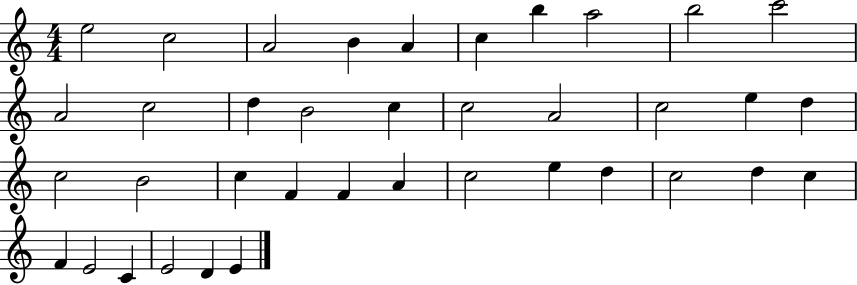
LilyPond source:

{
  \clef treble
  \numericTimeSignature
  \time 4/4
  \key c \major
  e''2 c''2 | a'2 b'4 a'4 | c''4 b''4 a''2 | b''2 c'''2 | \break a'2 c''2 | d''4 b'2 c''4 | c''2 a'2 | c''2 e''4 d''4 | \break c''2 b'2 | c''4 f'4 f'4 a'4 | c''2 e''4 d''4 | c''2 d''4 c''4 | \break f'4 e'2 c'4 | e'2 d'4 e'4 | \bar "|."
}